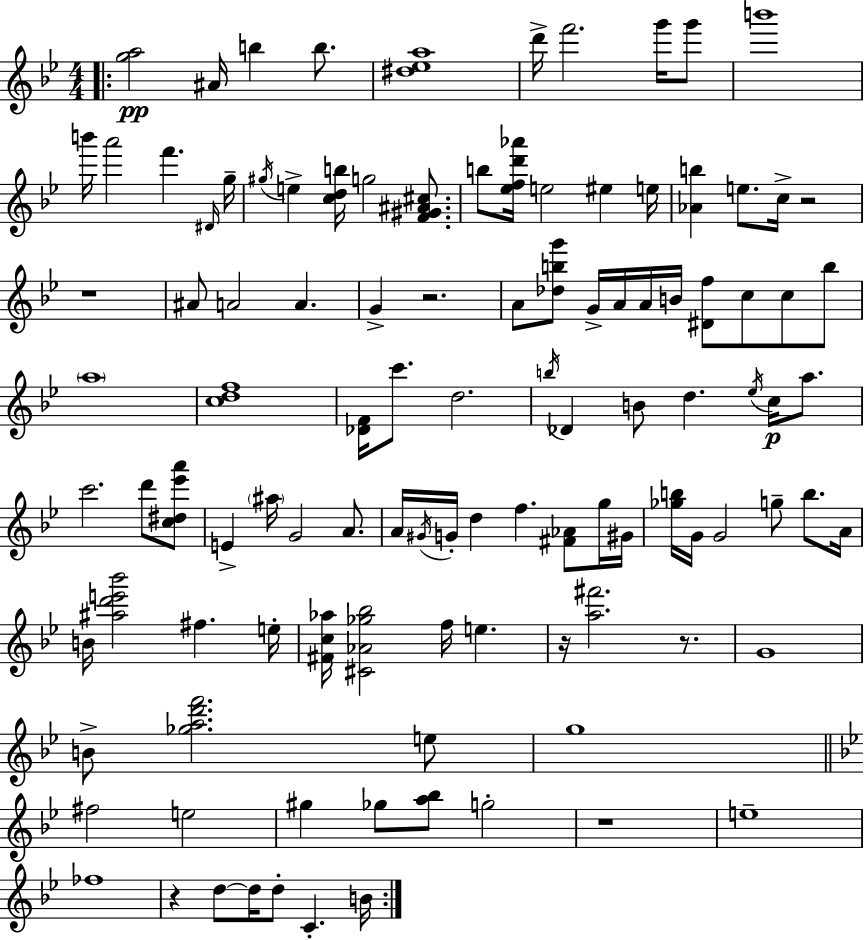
X:1
T:
M:4/4
L:1/8
K:Gm
|: !pp![ga]4 ^A/2 =b2 =b3/2 | [^dea]8 | !accent!d'/2 f'6 g'/2 g' | =b'8 |
=b'/2 a'4 f'3 {^D/2} !tenuto!g/2 | {/^g/2} !accent!=e2 [cd=b]/2 =g4 [F^G^A^c]3/2 | =b [efd'_a']/2 =e4 ^e2 =e/2 | [_A=b]2 =e3/2 !accent!c/2 z4 |
z8 | ^A =A4 =A3 | !accent!G2 z6 | A [_d=bg'] !accent!G/2 A/2 A/2 =B/2 [^Df] c c =b |
a8 | [cdf]8 | [_DF]/2 c'3/2 =d6 | {/=b/2} _D2 =B =d3 {/e/2} !p!c/2 a3/2 |
c'6 d' [c^de'a'] | !accent!=E2 ^a/2 G4 =A3/2 | A/2 {/^G/2} .=G/2 d2 f3 [^F_A] =g/2 ^G/2 | [_g=b]/2 =G/2 =G4 !tenuto!=g =b3/2 A/2 |
=B/2 [^ad'=e'_b']4 ^f3 .=e/2 | [^Fc_a]/2 [^C_A_gb]4 =f/2 =e3 | z/2 [a^f']6 z3/2 | G8 |
!accent!=B [_gad'f']6 =e | g8 ||
K:Gm
^f4 =e4 | ^g2 _g [ab] .=g4 | z8 | !tenuto!=e8 |
_f8 | z2 d- d/2 .d .C3 =B/2 :|